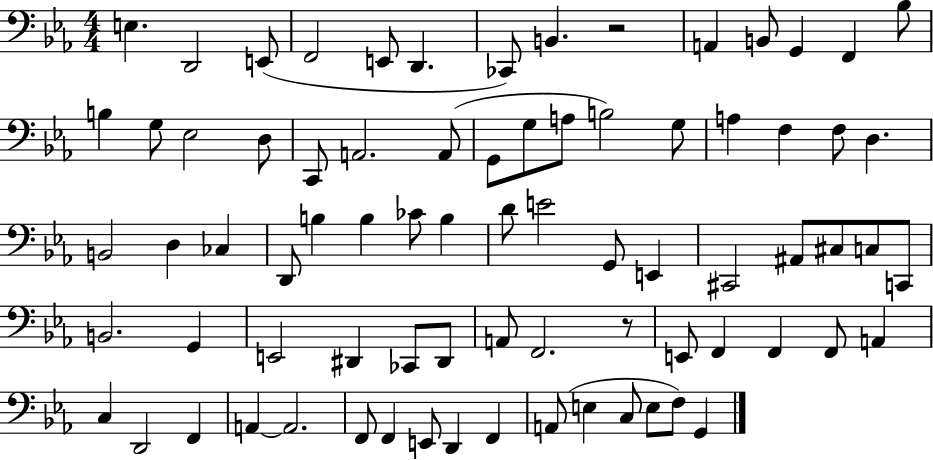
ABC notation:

X:1
T:
M:4/4
L:1/8
K:Eb clef=bass
=E,3 D,,4 (=E,, | F,,4 =E,, D,,3 | _C,,) =B,,3 z4 | =A,,2 =B,, G,,2 F,,2 _B, |
=B,2 G, E,4 D, | C,, =A,,6 (=A,, | G,, G, =A, =B,4) G, | =A,2 F,2 F, D,3 |
=B,,4 D,2 _C,2 | D,, =B,2 =B,2 _C =B,2 | D =E4 G,, =E,,2 | ^C,,4 ^A,, ^C, =C, =C,, |
=B,,6 G,,2 | =E,,4 ^D,,2 _C,, ^D,, | =A,, F,,6 z | =E,, F,,2 F,,2 F,, =A,,2 |
C,2 D,,4 F,,2 | =A,,2- =A,,6 | F,, F,,2 =E,, D,,2 F,,2 | (=A,, =E,2 C, =E, F,) G,,2 |]